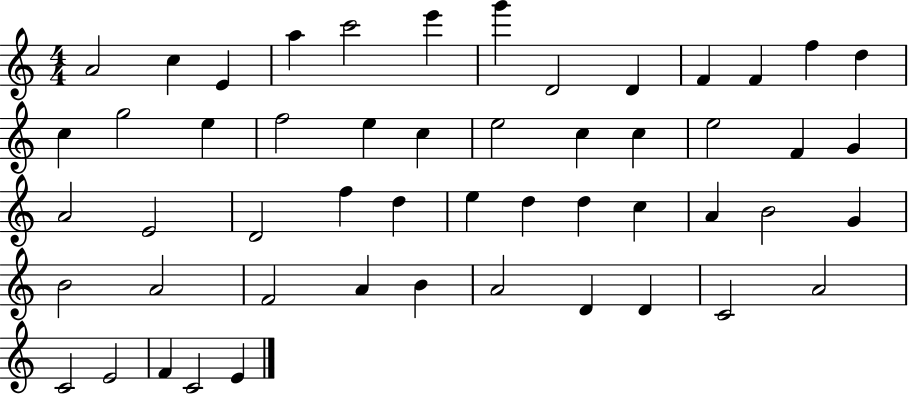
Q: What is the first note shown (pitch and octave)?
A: A4